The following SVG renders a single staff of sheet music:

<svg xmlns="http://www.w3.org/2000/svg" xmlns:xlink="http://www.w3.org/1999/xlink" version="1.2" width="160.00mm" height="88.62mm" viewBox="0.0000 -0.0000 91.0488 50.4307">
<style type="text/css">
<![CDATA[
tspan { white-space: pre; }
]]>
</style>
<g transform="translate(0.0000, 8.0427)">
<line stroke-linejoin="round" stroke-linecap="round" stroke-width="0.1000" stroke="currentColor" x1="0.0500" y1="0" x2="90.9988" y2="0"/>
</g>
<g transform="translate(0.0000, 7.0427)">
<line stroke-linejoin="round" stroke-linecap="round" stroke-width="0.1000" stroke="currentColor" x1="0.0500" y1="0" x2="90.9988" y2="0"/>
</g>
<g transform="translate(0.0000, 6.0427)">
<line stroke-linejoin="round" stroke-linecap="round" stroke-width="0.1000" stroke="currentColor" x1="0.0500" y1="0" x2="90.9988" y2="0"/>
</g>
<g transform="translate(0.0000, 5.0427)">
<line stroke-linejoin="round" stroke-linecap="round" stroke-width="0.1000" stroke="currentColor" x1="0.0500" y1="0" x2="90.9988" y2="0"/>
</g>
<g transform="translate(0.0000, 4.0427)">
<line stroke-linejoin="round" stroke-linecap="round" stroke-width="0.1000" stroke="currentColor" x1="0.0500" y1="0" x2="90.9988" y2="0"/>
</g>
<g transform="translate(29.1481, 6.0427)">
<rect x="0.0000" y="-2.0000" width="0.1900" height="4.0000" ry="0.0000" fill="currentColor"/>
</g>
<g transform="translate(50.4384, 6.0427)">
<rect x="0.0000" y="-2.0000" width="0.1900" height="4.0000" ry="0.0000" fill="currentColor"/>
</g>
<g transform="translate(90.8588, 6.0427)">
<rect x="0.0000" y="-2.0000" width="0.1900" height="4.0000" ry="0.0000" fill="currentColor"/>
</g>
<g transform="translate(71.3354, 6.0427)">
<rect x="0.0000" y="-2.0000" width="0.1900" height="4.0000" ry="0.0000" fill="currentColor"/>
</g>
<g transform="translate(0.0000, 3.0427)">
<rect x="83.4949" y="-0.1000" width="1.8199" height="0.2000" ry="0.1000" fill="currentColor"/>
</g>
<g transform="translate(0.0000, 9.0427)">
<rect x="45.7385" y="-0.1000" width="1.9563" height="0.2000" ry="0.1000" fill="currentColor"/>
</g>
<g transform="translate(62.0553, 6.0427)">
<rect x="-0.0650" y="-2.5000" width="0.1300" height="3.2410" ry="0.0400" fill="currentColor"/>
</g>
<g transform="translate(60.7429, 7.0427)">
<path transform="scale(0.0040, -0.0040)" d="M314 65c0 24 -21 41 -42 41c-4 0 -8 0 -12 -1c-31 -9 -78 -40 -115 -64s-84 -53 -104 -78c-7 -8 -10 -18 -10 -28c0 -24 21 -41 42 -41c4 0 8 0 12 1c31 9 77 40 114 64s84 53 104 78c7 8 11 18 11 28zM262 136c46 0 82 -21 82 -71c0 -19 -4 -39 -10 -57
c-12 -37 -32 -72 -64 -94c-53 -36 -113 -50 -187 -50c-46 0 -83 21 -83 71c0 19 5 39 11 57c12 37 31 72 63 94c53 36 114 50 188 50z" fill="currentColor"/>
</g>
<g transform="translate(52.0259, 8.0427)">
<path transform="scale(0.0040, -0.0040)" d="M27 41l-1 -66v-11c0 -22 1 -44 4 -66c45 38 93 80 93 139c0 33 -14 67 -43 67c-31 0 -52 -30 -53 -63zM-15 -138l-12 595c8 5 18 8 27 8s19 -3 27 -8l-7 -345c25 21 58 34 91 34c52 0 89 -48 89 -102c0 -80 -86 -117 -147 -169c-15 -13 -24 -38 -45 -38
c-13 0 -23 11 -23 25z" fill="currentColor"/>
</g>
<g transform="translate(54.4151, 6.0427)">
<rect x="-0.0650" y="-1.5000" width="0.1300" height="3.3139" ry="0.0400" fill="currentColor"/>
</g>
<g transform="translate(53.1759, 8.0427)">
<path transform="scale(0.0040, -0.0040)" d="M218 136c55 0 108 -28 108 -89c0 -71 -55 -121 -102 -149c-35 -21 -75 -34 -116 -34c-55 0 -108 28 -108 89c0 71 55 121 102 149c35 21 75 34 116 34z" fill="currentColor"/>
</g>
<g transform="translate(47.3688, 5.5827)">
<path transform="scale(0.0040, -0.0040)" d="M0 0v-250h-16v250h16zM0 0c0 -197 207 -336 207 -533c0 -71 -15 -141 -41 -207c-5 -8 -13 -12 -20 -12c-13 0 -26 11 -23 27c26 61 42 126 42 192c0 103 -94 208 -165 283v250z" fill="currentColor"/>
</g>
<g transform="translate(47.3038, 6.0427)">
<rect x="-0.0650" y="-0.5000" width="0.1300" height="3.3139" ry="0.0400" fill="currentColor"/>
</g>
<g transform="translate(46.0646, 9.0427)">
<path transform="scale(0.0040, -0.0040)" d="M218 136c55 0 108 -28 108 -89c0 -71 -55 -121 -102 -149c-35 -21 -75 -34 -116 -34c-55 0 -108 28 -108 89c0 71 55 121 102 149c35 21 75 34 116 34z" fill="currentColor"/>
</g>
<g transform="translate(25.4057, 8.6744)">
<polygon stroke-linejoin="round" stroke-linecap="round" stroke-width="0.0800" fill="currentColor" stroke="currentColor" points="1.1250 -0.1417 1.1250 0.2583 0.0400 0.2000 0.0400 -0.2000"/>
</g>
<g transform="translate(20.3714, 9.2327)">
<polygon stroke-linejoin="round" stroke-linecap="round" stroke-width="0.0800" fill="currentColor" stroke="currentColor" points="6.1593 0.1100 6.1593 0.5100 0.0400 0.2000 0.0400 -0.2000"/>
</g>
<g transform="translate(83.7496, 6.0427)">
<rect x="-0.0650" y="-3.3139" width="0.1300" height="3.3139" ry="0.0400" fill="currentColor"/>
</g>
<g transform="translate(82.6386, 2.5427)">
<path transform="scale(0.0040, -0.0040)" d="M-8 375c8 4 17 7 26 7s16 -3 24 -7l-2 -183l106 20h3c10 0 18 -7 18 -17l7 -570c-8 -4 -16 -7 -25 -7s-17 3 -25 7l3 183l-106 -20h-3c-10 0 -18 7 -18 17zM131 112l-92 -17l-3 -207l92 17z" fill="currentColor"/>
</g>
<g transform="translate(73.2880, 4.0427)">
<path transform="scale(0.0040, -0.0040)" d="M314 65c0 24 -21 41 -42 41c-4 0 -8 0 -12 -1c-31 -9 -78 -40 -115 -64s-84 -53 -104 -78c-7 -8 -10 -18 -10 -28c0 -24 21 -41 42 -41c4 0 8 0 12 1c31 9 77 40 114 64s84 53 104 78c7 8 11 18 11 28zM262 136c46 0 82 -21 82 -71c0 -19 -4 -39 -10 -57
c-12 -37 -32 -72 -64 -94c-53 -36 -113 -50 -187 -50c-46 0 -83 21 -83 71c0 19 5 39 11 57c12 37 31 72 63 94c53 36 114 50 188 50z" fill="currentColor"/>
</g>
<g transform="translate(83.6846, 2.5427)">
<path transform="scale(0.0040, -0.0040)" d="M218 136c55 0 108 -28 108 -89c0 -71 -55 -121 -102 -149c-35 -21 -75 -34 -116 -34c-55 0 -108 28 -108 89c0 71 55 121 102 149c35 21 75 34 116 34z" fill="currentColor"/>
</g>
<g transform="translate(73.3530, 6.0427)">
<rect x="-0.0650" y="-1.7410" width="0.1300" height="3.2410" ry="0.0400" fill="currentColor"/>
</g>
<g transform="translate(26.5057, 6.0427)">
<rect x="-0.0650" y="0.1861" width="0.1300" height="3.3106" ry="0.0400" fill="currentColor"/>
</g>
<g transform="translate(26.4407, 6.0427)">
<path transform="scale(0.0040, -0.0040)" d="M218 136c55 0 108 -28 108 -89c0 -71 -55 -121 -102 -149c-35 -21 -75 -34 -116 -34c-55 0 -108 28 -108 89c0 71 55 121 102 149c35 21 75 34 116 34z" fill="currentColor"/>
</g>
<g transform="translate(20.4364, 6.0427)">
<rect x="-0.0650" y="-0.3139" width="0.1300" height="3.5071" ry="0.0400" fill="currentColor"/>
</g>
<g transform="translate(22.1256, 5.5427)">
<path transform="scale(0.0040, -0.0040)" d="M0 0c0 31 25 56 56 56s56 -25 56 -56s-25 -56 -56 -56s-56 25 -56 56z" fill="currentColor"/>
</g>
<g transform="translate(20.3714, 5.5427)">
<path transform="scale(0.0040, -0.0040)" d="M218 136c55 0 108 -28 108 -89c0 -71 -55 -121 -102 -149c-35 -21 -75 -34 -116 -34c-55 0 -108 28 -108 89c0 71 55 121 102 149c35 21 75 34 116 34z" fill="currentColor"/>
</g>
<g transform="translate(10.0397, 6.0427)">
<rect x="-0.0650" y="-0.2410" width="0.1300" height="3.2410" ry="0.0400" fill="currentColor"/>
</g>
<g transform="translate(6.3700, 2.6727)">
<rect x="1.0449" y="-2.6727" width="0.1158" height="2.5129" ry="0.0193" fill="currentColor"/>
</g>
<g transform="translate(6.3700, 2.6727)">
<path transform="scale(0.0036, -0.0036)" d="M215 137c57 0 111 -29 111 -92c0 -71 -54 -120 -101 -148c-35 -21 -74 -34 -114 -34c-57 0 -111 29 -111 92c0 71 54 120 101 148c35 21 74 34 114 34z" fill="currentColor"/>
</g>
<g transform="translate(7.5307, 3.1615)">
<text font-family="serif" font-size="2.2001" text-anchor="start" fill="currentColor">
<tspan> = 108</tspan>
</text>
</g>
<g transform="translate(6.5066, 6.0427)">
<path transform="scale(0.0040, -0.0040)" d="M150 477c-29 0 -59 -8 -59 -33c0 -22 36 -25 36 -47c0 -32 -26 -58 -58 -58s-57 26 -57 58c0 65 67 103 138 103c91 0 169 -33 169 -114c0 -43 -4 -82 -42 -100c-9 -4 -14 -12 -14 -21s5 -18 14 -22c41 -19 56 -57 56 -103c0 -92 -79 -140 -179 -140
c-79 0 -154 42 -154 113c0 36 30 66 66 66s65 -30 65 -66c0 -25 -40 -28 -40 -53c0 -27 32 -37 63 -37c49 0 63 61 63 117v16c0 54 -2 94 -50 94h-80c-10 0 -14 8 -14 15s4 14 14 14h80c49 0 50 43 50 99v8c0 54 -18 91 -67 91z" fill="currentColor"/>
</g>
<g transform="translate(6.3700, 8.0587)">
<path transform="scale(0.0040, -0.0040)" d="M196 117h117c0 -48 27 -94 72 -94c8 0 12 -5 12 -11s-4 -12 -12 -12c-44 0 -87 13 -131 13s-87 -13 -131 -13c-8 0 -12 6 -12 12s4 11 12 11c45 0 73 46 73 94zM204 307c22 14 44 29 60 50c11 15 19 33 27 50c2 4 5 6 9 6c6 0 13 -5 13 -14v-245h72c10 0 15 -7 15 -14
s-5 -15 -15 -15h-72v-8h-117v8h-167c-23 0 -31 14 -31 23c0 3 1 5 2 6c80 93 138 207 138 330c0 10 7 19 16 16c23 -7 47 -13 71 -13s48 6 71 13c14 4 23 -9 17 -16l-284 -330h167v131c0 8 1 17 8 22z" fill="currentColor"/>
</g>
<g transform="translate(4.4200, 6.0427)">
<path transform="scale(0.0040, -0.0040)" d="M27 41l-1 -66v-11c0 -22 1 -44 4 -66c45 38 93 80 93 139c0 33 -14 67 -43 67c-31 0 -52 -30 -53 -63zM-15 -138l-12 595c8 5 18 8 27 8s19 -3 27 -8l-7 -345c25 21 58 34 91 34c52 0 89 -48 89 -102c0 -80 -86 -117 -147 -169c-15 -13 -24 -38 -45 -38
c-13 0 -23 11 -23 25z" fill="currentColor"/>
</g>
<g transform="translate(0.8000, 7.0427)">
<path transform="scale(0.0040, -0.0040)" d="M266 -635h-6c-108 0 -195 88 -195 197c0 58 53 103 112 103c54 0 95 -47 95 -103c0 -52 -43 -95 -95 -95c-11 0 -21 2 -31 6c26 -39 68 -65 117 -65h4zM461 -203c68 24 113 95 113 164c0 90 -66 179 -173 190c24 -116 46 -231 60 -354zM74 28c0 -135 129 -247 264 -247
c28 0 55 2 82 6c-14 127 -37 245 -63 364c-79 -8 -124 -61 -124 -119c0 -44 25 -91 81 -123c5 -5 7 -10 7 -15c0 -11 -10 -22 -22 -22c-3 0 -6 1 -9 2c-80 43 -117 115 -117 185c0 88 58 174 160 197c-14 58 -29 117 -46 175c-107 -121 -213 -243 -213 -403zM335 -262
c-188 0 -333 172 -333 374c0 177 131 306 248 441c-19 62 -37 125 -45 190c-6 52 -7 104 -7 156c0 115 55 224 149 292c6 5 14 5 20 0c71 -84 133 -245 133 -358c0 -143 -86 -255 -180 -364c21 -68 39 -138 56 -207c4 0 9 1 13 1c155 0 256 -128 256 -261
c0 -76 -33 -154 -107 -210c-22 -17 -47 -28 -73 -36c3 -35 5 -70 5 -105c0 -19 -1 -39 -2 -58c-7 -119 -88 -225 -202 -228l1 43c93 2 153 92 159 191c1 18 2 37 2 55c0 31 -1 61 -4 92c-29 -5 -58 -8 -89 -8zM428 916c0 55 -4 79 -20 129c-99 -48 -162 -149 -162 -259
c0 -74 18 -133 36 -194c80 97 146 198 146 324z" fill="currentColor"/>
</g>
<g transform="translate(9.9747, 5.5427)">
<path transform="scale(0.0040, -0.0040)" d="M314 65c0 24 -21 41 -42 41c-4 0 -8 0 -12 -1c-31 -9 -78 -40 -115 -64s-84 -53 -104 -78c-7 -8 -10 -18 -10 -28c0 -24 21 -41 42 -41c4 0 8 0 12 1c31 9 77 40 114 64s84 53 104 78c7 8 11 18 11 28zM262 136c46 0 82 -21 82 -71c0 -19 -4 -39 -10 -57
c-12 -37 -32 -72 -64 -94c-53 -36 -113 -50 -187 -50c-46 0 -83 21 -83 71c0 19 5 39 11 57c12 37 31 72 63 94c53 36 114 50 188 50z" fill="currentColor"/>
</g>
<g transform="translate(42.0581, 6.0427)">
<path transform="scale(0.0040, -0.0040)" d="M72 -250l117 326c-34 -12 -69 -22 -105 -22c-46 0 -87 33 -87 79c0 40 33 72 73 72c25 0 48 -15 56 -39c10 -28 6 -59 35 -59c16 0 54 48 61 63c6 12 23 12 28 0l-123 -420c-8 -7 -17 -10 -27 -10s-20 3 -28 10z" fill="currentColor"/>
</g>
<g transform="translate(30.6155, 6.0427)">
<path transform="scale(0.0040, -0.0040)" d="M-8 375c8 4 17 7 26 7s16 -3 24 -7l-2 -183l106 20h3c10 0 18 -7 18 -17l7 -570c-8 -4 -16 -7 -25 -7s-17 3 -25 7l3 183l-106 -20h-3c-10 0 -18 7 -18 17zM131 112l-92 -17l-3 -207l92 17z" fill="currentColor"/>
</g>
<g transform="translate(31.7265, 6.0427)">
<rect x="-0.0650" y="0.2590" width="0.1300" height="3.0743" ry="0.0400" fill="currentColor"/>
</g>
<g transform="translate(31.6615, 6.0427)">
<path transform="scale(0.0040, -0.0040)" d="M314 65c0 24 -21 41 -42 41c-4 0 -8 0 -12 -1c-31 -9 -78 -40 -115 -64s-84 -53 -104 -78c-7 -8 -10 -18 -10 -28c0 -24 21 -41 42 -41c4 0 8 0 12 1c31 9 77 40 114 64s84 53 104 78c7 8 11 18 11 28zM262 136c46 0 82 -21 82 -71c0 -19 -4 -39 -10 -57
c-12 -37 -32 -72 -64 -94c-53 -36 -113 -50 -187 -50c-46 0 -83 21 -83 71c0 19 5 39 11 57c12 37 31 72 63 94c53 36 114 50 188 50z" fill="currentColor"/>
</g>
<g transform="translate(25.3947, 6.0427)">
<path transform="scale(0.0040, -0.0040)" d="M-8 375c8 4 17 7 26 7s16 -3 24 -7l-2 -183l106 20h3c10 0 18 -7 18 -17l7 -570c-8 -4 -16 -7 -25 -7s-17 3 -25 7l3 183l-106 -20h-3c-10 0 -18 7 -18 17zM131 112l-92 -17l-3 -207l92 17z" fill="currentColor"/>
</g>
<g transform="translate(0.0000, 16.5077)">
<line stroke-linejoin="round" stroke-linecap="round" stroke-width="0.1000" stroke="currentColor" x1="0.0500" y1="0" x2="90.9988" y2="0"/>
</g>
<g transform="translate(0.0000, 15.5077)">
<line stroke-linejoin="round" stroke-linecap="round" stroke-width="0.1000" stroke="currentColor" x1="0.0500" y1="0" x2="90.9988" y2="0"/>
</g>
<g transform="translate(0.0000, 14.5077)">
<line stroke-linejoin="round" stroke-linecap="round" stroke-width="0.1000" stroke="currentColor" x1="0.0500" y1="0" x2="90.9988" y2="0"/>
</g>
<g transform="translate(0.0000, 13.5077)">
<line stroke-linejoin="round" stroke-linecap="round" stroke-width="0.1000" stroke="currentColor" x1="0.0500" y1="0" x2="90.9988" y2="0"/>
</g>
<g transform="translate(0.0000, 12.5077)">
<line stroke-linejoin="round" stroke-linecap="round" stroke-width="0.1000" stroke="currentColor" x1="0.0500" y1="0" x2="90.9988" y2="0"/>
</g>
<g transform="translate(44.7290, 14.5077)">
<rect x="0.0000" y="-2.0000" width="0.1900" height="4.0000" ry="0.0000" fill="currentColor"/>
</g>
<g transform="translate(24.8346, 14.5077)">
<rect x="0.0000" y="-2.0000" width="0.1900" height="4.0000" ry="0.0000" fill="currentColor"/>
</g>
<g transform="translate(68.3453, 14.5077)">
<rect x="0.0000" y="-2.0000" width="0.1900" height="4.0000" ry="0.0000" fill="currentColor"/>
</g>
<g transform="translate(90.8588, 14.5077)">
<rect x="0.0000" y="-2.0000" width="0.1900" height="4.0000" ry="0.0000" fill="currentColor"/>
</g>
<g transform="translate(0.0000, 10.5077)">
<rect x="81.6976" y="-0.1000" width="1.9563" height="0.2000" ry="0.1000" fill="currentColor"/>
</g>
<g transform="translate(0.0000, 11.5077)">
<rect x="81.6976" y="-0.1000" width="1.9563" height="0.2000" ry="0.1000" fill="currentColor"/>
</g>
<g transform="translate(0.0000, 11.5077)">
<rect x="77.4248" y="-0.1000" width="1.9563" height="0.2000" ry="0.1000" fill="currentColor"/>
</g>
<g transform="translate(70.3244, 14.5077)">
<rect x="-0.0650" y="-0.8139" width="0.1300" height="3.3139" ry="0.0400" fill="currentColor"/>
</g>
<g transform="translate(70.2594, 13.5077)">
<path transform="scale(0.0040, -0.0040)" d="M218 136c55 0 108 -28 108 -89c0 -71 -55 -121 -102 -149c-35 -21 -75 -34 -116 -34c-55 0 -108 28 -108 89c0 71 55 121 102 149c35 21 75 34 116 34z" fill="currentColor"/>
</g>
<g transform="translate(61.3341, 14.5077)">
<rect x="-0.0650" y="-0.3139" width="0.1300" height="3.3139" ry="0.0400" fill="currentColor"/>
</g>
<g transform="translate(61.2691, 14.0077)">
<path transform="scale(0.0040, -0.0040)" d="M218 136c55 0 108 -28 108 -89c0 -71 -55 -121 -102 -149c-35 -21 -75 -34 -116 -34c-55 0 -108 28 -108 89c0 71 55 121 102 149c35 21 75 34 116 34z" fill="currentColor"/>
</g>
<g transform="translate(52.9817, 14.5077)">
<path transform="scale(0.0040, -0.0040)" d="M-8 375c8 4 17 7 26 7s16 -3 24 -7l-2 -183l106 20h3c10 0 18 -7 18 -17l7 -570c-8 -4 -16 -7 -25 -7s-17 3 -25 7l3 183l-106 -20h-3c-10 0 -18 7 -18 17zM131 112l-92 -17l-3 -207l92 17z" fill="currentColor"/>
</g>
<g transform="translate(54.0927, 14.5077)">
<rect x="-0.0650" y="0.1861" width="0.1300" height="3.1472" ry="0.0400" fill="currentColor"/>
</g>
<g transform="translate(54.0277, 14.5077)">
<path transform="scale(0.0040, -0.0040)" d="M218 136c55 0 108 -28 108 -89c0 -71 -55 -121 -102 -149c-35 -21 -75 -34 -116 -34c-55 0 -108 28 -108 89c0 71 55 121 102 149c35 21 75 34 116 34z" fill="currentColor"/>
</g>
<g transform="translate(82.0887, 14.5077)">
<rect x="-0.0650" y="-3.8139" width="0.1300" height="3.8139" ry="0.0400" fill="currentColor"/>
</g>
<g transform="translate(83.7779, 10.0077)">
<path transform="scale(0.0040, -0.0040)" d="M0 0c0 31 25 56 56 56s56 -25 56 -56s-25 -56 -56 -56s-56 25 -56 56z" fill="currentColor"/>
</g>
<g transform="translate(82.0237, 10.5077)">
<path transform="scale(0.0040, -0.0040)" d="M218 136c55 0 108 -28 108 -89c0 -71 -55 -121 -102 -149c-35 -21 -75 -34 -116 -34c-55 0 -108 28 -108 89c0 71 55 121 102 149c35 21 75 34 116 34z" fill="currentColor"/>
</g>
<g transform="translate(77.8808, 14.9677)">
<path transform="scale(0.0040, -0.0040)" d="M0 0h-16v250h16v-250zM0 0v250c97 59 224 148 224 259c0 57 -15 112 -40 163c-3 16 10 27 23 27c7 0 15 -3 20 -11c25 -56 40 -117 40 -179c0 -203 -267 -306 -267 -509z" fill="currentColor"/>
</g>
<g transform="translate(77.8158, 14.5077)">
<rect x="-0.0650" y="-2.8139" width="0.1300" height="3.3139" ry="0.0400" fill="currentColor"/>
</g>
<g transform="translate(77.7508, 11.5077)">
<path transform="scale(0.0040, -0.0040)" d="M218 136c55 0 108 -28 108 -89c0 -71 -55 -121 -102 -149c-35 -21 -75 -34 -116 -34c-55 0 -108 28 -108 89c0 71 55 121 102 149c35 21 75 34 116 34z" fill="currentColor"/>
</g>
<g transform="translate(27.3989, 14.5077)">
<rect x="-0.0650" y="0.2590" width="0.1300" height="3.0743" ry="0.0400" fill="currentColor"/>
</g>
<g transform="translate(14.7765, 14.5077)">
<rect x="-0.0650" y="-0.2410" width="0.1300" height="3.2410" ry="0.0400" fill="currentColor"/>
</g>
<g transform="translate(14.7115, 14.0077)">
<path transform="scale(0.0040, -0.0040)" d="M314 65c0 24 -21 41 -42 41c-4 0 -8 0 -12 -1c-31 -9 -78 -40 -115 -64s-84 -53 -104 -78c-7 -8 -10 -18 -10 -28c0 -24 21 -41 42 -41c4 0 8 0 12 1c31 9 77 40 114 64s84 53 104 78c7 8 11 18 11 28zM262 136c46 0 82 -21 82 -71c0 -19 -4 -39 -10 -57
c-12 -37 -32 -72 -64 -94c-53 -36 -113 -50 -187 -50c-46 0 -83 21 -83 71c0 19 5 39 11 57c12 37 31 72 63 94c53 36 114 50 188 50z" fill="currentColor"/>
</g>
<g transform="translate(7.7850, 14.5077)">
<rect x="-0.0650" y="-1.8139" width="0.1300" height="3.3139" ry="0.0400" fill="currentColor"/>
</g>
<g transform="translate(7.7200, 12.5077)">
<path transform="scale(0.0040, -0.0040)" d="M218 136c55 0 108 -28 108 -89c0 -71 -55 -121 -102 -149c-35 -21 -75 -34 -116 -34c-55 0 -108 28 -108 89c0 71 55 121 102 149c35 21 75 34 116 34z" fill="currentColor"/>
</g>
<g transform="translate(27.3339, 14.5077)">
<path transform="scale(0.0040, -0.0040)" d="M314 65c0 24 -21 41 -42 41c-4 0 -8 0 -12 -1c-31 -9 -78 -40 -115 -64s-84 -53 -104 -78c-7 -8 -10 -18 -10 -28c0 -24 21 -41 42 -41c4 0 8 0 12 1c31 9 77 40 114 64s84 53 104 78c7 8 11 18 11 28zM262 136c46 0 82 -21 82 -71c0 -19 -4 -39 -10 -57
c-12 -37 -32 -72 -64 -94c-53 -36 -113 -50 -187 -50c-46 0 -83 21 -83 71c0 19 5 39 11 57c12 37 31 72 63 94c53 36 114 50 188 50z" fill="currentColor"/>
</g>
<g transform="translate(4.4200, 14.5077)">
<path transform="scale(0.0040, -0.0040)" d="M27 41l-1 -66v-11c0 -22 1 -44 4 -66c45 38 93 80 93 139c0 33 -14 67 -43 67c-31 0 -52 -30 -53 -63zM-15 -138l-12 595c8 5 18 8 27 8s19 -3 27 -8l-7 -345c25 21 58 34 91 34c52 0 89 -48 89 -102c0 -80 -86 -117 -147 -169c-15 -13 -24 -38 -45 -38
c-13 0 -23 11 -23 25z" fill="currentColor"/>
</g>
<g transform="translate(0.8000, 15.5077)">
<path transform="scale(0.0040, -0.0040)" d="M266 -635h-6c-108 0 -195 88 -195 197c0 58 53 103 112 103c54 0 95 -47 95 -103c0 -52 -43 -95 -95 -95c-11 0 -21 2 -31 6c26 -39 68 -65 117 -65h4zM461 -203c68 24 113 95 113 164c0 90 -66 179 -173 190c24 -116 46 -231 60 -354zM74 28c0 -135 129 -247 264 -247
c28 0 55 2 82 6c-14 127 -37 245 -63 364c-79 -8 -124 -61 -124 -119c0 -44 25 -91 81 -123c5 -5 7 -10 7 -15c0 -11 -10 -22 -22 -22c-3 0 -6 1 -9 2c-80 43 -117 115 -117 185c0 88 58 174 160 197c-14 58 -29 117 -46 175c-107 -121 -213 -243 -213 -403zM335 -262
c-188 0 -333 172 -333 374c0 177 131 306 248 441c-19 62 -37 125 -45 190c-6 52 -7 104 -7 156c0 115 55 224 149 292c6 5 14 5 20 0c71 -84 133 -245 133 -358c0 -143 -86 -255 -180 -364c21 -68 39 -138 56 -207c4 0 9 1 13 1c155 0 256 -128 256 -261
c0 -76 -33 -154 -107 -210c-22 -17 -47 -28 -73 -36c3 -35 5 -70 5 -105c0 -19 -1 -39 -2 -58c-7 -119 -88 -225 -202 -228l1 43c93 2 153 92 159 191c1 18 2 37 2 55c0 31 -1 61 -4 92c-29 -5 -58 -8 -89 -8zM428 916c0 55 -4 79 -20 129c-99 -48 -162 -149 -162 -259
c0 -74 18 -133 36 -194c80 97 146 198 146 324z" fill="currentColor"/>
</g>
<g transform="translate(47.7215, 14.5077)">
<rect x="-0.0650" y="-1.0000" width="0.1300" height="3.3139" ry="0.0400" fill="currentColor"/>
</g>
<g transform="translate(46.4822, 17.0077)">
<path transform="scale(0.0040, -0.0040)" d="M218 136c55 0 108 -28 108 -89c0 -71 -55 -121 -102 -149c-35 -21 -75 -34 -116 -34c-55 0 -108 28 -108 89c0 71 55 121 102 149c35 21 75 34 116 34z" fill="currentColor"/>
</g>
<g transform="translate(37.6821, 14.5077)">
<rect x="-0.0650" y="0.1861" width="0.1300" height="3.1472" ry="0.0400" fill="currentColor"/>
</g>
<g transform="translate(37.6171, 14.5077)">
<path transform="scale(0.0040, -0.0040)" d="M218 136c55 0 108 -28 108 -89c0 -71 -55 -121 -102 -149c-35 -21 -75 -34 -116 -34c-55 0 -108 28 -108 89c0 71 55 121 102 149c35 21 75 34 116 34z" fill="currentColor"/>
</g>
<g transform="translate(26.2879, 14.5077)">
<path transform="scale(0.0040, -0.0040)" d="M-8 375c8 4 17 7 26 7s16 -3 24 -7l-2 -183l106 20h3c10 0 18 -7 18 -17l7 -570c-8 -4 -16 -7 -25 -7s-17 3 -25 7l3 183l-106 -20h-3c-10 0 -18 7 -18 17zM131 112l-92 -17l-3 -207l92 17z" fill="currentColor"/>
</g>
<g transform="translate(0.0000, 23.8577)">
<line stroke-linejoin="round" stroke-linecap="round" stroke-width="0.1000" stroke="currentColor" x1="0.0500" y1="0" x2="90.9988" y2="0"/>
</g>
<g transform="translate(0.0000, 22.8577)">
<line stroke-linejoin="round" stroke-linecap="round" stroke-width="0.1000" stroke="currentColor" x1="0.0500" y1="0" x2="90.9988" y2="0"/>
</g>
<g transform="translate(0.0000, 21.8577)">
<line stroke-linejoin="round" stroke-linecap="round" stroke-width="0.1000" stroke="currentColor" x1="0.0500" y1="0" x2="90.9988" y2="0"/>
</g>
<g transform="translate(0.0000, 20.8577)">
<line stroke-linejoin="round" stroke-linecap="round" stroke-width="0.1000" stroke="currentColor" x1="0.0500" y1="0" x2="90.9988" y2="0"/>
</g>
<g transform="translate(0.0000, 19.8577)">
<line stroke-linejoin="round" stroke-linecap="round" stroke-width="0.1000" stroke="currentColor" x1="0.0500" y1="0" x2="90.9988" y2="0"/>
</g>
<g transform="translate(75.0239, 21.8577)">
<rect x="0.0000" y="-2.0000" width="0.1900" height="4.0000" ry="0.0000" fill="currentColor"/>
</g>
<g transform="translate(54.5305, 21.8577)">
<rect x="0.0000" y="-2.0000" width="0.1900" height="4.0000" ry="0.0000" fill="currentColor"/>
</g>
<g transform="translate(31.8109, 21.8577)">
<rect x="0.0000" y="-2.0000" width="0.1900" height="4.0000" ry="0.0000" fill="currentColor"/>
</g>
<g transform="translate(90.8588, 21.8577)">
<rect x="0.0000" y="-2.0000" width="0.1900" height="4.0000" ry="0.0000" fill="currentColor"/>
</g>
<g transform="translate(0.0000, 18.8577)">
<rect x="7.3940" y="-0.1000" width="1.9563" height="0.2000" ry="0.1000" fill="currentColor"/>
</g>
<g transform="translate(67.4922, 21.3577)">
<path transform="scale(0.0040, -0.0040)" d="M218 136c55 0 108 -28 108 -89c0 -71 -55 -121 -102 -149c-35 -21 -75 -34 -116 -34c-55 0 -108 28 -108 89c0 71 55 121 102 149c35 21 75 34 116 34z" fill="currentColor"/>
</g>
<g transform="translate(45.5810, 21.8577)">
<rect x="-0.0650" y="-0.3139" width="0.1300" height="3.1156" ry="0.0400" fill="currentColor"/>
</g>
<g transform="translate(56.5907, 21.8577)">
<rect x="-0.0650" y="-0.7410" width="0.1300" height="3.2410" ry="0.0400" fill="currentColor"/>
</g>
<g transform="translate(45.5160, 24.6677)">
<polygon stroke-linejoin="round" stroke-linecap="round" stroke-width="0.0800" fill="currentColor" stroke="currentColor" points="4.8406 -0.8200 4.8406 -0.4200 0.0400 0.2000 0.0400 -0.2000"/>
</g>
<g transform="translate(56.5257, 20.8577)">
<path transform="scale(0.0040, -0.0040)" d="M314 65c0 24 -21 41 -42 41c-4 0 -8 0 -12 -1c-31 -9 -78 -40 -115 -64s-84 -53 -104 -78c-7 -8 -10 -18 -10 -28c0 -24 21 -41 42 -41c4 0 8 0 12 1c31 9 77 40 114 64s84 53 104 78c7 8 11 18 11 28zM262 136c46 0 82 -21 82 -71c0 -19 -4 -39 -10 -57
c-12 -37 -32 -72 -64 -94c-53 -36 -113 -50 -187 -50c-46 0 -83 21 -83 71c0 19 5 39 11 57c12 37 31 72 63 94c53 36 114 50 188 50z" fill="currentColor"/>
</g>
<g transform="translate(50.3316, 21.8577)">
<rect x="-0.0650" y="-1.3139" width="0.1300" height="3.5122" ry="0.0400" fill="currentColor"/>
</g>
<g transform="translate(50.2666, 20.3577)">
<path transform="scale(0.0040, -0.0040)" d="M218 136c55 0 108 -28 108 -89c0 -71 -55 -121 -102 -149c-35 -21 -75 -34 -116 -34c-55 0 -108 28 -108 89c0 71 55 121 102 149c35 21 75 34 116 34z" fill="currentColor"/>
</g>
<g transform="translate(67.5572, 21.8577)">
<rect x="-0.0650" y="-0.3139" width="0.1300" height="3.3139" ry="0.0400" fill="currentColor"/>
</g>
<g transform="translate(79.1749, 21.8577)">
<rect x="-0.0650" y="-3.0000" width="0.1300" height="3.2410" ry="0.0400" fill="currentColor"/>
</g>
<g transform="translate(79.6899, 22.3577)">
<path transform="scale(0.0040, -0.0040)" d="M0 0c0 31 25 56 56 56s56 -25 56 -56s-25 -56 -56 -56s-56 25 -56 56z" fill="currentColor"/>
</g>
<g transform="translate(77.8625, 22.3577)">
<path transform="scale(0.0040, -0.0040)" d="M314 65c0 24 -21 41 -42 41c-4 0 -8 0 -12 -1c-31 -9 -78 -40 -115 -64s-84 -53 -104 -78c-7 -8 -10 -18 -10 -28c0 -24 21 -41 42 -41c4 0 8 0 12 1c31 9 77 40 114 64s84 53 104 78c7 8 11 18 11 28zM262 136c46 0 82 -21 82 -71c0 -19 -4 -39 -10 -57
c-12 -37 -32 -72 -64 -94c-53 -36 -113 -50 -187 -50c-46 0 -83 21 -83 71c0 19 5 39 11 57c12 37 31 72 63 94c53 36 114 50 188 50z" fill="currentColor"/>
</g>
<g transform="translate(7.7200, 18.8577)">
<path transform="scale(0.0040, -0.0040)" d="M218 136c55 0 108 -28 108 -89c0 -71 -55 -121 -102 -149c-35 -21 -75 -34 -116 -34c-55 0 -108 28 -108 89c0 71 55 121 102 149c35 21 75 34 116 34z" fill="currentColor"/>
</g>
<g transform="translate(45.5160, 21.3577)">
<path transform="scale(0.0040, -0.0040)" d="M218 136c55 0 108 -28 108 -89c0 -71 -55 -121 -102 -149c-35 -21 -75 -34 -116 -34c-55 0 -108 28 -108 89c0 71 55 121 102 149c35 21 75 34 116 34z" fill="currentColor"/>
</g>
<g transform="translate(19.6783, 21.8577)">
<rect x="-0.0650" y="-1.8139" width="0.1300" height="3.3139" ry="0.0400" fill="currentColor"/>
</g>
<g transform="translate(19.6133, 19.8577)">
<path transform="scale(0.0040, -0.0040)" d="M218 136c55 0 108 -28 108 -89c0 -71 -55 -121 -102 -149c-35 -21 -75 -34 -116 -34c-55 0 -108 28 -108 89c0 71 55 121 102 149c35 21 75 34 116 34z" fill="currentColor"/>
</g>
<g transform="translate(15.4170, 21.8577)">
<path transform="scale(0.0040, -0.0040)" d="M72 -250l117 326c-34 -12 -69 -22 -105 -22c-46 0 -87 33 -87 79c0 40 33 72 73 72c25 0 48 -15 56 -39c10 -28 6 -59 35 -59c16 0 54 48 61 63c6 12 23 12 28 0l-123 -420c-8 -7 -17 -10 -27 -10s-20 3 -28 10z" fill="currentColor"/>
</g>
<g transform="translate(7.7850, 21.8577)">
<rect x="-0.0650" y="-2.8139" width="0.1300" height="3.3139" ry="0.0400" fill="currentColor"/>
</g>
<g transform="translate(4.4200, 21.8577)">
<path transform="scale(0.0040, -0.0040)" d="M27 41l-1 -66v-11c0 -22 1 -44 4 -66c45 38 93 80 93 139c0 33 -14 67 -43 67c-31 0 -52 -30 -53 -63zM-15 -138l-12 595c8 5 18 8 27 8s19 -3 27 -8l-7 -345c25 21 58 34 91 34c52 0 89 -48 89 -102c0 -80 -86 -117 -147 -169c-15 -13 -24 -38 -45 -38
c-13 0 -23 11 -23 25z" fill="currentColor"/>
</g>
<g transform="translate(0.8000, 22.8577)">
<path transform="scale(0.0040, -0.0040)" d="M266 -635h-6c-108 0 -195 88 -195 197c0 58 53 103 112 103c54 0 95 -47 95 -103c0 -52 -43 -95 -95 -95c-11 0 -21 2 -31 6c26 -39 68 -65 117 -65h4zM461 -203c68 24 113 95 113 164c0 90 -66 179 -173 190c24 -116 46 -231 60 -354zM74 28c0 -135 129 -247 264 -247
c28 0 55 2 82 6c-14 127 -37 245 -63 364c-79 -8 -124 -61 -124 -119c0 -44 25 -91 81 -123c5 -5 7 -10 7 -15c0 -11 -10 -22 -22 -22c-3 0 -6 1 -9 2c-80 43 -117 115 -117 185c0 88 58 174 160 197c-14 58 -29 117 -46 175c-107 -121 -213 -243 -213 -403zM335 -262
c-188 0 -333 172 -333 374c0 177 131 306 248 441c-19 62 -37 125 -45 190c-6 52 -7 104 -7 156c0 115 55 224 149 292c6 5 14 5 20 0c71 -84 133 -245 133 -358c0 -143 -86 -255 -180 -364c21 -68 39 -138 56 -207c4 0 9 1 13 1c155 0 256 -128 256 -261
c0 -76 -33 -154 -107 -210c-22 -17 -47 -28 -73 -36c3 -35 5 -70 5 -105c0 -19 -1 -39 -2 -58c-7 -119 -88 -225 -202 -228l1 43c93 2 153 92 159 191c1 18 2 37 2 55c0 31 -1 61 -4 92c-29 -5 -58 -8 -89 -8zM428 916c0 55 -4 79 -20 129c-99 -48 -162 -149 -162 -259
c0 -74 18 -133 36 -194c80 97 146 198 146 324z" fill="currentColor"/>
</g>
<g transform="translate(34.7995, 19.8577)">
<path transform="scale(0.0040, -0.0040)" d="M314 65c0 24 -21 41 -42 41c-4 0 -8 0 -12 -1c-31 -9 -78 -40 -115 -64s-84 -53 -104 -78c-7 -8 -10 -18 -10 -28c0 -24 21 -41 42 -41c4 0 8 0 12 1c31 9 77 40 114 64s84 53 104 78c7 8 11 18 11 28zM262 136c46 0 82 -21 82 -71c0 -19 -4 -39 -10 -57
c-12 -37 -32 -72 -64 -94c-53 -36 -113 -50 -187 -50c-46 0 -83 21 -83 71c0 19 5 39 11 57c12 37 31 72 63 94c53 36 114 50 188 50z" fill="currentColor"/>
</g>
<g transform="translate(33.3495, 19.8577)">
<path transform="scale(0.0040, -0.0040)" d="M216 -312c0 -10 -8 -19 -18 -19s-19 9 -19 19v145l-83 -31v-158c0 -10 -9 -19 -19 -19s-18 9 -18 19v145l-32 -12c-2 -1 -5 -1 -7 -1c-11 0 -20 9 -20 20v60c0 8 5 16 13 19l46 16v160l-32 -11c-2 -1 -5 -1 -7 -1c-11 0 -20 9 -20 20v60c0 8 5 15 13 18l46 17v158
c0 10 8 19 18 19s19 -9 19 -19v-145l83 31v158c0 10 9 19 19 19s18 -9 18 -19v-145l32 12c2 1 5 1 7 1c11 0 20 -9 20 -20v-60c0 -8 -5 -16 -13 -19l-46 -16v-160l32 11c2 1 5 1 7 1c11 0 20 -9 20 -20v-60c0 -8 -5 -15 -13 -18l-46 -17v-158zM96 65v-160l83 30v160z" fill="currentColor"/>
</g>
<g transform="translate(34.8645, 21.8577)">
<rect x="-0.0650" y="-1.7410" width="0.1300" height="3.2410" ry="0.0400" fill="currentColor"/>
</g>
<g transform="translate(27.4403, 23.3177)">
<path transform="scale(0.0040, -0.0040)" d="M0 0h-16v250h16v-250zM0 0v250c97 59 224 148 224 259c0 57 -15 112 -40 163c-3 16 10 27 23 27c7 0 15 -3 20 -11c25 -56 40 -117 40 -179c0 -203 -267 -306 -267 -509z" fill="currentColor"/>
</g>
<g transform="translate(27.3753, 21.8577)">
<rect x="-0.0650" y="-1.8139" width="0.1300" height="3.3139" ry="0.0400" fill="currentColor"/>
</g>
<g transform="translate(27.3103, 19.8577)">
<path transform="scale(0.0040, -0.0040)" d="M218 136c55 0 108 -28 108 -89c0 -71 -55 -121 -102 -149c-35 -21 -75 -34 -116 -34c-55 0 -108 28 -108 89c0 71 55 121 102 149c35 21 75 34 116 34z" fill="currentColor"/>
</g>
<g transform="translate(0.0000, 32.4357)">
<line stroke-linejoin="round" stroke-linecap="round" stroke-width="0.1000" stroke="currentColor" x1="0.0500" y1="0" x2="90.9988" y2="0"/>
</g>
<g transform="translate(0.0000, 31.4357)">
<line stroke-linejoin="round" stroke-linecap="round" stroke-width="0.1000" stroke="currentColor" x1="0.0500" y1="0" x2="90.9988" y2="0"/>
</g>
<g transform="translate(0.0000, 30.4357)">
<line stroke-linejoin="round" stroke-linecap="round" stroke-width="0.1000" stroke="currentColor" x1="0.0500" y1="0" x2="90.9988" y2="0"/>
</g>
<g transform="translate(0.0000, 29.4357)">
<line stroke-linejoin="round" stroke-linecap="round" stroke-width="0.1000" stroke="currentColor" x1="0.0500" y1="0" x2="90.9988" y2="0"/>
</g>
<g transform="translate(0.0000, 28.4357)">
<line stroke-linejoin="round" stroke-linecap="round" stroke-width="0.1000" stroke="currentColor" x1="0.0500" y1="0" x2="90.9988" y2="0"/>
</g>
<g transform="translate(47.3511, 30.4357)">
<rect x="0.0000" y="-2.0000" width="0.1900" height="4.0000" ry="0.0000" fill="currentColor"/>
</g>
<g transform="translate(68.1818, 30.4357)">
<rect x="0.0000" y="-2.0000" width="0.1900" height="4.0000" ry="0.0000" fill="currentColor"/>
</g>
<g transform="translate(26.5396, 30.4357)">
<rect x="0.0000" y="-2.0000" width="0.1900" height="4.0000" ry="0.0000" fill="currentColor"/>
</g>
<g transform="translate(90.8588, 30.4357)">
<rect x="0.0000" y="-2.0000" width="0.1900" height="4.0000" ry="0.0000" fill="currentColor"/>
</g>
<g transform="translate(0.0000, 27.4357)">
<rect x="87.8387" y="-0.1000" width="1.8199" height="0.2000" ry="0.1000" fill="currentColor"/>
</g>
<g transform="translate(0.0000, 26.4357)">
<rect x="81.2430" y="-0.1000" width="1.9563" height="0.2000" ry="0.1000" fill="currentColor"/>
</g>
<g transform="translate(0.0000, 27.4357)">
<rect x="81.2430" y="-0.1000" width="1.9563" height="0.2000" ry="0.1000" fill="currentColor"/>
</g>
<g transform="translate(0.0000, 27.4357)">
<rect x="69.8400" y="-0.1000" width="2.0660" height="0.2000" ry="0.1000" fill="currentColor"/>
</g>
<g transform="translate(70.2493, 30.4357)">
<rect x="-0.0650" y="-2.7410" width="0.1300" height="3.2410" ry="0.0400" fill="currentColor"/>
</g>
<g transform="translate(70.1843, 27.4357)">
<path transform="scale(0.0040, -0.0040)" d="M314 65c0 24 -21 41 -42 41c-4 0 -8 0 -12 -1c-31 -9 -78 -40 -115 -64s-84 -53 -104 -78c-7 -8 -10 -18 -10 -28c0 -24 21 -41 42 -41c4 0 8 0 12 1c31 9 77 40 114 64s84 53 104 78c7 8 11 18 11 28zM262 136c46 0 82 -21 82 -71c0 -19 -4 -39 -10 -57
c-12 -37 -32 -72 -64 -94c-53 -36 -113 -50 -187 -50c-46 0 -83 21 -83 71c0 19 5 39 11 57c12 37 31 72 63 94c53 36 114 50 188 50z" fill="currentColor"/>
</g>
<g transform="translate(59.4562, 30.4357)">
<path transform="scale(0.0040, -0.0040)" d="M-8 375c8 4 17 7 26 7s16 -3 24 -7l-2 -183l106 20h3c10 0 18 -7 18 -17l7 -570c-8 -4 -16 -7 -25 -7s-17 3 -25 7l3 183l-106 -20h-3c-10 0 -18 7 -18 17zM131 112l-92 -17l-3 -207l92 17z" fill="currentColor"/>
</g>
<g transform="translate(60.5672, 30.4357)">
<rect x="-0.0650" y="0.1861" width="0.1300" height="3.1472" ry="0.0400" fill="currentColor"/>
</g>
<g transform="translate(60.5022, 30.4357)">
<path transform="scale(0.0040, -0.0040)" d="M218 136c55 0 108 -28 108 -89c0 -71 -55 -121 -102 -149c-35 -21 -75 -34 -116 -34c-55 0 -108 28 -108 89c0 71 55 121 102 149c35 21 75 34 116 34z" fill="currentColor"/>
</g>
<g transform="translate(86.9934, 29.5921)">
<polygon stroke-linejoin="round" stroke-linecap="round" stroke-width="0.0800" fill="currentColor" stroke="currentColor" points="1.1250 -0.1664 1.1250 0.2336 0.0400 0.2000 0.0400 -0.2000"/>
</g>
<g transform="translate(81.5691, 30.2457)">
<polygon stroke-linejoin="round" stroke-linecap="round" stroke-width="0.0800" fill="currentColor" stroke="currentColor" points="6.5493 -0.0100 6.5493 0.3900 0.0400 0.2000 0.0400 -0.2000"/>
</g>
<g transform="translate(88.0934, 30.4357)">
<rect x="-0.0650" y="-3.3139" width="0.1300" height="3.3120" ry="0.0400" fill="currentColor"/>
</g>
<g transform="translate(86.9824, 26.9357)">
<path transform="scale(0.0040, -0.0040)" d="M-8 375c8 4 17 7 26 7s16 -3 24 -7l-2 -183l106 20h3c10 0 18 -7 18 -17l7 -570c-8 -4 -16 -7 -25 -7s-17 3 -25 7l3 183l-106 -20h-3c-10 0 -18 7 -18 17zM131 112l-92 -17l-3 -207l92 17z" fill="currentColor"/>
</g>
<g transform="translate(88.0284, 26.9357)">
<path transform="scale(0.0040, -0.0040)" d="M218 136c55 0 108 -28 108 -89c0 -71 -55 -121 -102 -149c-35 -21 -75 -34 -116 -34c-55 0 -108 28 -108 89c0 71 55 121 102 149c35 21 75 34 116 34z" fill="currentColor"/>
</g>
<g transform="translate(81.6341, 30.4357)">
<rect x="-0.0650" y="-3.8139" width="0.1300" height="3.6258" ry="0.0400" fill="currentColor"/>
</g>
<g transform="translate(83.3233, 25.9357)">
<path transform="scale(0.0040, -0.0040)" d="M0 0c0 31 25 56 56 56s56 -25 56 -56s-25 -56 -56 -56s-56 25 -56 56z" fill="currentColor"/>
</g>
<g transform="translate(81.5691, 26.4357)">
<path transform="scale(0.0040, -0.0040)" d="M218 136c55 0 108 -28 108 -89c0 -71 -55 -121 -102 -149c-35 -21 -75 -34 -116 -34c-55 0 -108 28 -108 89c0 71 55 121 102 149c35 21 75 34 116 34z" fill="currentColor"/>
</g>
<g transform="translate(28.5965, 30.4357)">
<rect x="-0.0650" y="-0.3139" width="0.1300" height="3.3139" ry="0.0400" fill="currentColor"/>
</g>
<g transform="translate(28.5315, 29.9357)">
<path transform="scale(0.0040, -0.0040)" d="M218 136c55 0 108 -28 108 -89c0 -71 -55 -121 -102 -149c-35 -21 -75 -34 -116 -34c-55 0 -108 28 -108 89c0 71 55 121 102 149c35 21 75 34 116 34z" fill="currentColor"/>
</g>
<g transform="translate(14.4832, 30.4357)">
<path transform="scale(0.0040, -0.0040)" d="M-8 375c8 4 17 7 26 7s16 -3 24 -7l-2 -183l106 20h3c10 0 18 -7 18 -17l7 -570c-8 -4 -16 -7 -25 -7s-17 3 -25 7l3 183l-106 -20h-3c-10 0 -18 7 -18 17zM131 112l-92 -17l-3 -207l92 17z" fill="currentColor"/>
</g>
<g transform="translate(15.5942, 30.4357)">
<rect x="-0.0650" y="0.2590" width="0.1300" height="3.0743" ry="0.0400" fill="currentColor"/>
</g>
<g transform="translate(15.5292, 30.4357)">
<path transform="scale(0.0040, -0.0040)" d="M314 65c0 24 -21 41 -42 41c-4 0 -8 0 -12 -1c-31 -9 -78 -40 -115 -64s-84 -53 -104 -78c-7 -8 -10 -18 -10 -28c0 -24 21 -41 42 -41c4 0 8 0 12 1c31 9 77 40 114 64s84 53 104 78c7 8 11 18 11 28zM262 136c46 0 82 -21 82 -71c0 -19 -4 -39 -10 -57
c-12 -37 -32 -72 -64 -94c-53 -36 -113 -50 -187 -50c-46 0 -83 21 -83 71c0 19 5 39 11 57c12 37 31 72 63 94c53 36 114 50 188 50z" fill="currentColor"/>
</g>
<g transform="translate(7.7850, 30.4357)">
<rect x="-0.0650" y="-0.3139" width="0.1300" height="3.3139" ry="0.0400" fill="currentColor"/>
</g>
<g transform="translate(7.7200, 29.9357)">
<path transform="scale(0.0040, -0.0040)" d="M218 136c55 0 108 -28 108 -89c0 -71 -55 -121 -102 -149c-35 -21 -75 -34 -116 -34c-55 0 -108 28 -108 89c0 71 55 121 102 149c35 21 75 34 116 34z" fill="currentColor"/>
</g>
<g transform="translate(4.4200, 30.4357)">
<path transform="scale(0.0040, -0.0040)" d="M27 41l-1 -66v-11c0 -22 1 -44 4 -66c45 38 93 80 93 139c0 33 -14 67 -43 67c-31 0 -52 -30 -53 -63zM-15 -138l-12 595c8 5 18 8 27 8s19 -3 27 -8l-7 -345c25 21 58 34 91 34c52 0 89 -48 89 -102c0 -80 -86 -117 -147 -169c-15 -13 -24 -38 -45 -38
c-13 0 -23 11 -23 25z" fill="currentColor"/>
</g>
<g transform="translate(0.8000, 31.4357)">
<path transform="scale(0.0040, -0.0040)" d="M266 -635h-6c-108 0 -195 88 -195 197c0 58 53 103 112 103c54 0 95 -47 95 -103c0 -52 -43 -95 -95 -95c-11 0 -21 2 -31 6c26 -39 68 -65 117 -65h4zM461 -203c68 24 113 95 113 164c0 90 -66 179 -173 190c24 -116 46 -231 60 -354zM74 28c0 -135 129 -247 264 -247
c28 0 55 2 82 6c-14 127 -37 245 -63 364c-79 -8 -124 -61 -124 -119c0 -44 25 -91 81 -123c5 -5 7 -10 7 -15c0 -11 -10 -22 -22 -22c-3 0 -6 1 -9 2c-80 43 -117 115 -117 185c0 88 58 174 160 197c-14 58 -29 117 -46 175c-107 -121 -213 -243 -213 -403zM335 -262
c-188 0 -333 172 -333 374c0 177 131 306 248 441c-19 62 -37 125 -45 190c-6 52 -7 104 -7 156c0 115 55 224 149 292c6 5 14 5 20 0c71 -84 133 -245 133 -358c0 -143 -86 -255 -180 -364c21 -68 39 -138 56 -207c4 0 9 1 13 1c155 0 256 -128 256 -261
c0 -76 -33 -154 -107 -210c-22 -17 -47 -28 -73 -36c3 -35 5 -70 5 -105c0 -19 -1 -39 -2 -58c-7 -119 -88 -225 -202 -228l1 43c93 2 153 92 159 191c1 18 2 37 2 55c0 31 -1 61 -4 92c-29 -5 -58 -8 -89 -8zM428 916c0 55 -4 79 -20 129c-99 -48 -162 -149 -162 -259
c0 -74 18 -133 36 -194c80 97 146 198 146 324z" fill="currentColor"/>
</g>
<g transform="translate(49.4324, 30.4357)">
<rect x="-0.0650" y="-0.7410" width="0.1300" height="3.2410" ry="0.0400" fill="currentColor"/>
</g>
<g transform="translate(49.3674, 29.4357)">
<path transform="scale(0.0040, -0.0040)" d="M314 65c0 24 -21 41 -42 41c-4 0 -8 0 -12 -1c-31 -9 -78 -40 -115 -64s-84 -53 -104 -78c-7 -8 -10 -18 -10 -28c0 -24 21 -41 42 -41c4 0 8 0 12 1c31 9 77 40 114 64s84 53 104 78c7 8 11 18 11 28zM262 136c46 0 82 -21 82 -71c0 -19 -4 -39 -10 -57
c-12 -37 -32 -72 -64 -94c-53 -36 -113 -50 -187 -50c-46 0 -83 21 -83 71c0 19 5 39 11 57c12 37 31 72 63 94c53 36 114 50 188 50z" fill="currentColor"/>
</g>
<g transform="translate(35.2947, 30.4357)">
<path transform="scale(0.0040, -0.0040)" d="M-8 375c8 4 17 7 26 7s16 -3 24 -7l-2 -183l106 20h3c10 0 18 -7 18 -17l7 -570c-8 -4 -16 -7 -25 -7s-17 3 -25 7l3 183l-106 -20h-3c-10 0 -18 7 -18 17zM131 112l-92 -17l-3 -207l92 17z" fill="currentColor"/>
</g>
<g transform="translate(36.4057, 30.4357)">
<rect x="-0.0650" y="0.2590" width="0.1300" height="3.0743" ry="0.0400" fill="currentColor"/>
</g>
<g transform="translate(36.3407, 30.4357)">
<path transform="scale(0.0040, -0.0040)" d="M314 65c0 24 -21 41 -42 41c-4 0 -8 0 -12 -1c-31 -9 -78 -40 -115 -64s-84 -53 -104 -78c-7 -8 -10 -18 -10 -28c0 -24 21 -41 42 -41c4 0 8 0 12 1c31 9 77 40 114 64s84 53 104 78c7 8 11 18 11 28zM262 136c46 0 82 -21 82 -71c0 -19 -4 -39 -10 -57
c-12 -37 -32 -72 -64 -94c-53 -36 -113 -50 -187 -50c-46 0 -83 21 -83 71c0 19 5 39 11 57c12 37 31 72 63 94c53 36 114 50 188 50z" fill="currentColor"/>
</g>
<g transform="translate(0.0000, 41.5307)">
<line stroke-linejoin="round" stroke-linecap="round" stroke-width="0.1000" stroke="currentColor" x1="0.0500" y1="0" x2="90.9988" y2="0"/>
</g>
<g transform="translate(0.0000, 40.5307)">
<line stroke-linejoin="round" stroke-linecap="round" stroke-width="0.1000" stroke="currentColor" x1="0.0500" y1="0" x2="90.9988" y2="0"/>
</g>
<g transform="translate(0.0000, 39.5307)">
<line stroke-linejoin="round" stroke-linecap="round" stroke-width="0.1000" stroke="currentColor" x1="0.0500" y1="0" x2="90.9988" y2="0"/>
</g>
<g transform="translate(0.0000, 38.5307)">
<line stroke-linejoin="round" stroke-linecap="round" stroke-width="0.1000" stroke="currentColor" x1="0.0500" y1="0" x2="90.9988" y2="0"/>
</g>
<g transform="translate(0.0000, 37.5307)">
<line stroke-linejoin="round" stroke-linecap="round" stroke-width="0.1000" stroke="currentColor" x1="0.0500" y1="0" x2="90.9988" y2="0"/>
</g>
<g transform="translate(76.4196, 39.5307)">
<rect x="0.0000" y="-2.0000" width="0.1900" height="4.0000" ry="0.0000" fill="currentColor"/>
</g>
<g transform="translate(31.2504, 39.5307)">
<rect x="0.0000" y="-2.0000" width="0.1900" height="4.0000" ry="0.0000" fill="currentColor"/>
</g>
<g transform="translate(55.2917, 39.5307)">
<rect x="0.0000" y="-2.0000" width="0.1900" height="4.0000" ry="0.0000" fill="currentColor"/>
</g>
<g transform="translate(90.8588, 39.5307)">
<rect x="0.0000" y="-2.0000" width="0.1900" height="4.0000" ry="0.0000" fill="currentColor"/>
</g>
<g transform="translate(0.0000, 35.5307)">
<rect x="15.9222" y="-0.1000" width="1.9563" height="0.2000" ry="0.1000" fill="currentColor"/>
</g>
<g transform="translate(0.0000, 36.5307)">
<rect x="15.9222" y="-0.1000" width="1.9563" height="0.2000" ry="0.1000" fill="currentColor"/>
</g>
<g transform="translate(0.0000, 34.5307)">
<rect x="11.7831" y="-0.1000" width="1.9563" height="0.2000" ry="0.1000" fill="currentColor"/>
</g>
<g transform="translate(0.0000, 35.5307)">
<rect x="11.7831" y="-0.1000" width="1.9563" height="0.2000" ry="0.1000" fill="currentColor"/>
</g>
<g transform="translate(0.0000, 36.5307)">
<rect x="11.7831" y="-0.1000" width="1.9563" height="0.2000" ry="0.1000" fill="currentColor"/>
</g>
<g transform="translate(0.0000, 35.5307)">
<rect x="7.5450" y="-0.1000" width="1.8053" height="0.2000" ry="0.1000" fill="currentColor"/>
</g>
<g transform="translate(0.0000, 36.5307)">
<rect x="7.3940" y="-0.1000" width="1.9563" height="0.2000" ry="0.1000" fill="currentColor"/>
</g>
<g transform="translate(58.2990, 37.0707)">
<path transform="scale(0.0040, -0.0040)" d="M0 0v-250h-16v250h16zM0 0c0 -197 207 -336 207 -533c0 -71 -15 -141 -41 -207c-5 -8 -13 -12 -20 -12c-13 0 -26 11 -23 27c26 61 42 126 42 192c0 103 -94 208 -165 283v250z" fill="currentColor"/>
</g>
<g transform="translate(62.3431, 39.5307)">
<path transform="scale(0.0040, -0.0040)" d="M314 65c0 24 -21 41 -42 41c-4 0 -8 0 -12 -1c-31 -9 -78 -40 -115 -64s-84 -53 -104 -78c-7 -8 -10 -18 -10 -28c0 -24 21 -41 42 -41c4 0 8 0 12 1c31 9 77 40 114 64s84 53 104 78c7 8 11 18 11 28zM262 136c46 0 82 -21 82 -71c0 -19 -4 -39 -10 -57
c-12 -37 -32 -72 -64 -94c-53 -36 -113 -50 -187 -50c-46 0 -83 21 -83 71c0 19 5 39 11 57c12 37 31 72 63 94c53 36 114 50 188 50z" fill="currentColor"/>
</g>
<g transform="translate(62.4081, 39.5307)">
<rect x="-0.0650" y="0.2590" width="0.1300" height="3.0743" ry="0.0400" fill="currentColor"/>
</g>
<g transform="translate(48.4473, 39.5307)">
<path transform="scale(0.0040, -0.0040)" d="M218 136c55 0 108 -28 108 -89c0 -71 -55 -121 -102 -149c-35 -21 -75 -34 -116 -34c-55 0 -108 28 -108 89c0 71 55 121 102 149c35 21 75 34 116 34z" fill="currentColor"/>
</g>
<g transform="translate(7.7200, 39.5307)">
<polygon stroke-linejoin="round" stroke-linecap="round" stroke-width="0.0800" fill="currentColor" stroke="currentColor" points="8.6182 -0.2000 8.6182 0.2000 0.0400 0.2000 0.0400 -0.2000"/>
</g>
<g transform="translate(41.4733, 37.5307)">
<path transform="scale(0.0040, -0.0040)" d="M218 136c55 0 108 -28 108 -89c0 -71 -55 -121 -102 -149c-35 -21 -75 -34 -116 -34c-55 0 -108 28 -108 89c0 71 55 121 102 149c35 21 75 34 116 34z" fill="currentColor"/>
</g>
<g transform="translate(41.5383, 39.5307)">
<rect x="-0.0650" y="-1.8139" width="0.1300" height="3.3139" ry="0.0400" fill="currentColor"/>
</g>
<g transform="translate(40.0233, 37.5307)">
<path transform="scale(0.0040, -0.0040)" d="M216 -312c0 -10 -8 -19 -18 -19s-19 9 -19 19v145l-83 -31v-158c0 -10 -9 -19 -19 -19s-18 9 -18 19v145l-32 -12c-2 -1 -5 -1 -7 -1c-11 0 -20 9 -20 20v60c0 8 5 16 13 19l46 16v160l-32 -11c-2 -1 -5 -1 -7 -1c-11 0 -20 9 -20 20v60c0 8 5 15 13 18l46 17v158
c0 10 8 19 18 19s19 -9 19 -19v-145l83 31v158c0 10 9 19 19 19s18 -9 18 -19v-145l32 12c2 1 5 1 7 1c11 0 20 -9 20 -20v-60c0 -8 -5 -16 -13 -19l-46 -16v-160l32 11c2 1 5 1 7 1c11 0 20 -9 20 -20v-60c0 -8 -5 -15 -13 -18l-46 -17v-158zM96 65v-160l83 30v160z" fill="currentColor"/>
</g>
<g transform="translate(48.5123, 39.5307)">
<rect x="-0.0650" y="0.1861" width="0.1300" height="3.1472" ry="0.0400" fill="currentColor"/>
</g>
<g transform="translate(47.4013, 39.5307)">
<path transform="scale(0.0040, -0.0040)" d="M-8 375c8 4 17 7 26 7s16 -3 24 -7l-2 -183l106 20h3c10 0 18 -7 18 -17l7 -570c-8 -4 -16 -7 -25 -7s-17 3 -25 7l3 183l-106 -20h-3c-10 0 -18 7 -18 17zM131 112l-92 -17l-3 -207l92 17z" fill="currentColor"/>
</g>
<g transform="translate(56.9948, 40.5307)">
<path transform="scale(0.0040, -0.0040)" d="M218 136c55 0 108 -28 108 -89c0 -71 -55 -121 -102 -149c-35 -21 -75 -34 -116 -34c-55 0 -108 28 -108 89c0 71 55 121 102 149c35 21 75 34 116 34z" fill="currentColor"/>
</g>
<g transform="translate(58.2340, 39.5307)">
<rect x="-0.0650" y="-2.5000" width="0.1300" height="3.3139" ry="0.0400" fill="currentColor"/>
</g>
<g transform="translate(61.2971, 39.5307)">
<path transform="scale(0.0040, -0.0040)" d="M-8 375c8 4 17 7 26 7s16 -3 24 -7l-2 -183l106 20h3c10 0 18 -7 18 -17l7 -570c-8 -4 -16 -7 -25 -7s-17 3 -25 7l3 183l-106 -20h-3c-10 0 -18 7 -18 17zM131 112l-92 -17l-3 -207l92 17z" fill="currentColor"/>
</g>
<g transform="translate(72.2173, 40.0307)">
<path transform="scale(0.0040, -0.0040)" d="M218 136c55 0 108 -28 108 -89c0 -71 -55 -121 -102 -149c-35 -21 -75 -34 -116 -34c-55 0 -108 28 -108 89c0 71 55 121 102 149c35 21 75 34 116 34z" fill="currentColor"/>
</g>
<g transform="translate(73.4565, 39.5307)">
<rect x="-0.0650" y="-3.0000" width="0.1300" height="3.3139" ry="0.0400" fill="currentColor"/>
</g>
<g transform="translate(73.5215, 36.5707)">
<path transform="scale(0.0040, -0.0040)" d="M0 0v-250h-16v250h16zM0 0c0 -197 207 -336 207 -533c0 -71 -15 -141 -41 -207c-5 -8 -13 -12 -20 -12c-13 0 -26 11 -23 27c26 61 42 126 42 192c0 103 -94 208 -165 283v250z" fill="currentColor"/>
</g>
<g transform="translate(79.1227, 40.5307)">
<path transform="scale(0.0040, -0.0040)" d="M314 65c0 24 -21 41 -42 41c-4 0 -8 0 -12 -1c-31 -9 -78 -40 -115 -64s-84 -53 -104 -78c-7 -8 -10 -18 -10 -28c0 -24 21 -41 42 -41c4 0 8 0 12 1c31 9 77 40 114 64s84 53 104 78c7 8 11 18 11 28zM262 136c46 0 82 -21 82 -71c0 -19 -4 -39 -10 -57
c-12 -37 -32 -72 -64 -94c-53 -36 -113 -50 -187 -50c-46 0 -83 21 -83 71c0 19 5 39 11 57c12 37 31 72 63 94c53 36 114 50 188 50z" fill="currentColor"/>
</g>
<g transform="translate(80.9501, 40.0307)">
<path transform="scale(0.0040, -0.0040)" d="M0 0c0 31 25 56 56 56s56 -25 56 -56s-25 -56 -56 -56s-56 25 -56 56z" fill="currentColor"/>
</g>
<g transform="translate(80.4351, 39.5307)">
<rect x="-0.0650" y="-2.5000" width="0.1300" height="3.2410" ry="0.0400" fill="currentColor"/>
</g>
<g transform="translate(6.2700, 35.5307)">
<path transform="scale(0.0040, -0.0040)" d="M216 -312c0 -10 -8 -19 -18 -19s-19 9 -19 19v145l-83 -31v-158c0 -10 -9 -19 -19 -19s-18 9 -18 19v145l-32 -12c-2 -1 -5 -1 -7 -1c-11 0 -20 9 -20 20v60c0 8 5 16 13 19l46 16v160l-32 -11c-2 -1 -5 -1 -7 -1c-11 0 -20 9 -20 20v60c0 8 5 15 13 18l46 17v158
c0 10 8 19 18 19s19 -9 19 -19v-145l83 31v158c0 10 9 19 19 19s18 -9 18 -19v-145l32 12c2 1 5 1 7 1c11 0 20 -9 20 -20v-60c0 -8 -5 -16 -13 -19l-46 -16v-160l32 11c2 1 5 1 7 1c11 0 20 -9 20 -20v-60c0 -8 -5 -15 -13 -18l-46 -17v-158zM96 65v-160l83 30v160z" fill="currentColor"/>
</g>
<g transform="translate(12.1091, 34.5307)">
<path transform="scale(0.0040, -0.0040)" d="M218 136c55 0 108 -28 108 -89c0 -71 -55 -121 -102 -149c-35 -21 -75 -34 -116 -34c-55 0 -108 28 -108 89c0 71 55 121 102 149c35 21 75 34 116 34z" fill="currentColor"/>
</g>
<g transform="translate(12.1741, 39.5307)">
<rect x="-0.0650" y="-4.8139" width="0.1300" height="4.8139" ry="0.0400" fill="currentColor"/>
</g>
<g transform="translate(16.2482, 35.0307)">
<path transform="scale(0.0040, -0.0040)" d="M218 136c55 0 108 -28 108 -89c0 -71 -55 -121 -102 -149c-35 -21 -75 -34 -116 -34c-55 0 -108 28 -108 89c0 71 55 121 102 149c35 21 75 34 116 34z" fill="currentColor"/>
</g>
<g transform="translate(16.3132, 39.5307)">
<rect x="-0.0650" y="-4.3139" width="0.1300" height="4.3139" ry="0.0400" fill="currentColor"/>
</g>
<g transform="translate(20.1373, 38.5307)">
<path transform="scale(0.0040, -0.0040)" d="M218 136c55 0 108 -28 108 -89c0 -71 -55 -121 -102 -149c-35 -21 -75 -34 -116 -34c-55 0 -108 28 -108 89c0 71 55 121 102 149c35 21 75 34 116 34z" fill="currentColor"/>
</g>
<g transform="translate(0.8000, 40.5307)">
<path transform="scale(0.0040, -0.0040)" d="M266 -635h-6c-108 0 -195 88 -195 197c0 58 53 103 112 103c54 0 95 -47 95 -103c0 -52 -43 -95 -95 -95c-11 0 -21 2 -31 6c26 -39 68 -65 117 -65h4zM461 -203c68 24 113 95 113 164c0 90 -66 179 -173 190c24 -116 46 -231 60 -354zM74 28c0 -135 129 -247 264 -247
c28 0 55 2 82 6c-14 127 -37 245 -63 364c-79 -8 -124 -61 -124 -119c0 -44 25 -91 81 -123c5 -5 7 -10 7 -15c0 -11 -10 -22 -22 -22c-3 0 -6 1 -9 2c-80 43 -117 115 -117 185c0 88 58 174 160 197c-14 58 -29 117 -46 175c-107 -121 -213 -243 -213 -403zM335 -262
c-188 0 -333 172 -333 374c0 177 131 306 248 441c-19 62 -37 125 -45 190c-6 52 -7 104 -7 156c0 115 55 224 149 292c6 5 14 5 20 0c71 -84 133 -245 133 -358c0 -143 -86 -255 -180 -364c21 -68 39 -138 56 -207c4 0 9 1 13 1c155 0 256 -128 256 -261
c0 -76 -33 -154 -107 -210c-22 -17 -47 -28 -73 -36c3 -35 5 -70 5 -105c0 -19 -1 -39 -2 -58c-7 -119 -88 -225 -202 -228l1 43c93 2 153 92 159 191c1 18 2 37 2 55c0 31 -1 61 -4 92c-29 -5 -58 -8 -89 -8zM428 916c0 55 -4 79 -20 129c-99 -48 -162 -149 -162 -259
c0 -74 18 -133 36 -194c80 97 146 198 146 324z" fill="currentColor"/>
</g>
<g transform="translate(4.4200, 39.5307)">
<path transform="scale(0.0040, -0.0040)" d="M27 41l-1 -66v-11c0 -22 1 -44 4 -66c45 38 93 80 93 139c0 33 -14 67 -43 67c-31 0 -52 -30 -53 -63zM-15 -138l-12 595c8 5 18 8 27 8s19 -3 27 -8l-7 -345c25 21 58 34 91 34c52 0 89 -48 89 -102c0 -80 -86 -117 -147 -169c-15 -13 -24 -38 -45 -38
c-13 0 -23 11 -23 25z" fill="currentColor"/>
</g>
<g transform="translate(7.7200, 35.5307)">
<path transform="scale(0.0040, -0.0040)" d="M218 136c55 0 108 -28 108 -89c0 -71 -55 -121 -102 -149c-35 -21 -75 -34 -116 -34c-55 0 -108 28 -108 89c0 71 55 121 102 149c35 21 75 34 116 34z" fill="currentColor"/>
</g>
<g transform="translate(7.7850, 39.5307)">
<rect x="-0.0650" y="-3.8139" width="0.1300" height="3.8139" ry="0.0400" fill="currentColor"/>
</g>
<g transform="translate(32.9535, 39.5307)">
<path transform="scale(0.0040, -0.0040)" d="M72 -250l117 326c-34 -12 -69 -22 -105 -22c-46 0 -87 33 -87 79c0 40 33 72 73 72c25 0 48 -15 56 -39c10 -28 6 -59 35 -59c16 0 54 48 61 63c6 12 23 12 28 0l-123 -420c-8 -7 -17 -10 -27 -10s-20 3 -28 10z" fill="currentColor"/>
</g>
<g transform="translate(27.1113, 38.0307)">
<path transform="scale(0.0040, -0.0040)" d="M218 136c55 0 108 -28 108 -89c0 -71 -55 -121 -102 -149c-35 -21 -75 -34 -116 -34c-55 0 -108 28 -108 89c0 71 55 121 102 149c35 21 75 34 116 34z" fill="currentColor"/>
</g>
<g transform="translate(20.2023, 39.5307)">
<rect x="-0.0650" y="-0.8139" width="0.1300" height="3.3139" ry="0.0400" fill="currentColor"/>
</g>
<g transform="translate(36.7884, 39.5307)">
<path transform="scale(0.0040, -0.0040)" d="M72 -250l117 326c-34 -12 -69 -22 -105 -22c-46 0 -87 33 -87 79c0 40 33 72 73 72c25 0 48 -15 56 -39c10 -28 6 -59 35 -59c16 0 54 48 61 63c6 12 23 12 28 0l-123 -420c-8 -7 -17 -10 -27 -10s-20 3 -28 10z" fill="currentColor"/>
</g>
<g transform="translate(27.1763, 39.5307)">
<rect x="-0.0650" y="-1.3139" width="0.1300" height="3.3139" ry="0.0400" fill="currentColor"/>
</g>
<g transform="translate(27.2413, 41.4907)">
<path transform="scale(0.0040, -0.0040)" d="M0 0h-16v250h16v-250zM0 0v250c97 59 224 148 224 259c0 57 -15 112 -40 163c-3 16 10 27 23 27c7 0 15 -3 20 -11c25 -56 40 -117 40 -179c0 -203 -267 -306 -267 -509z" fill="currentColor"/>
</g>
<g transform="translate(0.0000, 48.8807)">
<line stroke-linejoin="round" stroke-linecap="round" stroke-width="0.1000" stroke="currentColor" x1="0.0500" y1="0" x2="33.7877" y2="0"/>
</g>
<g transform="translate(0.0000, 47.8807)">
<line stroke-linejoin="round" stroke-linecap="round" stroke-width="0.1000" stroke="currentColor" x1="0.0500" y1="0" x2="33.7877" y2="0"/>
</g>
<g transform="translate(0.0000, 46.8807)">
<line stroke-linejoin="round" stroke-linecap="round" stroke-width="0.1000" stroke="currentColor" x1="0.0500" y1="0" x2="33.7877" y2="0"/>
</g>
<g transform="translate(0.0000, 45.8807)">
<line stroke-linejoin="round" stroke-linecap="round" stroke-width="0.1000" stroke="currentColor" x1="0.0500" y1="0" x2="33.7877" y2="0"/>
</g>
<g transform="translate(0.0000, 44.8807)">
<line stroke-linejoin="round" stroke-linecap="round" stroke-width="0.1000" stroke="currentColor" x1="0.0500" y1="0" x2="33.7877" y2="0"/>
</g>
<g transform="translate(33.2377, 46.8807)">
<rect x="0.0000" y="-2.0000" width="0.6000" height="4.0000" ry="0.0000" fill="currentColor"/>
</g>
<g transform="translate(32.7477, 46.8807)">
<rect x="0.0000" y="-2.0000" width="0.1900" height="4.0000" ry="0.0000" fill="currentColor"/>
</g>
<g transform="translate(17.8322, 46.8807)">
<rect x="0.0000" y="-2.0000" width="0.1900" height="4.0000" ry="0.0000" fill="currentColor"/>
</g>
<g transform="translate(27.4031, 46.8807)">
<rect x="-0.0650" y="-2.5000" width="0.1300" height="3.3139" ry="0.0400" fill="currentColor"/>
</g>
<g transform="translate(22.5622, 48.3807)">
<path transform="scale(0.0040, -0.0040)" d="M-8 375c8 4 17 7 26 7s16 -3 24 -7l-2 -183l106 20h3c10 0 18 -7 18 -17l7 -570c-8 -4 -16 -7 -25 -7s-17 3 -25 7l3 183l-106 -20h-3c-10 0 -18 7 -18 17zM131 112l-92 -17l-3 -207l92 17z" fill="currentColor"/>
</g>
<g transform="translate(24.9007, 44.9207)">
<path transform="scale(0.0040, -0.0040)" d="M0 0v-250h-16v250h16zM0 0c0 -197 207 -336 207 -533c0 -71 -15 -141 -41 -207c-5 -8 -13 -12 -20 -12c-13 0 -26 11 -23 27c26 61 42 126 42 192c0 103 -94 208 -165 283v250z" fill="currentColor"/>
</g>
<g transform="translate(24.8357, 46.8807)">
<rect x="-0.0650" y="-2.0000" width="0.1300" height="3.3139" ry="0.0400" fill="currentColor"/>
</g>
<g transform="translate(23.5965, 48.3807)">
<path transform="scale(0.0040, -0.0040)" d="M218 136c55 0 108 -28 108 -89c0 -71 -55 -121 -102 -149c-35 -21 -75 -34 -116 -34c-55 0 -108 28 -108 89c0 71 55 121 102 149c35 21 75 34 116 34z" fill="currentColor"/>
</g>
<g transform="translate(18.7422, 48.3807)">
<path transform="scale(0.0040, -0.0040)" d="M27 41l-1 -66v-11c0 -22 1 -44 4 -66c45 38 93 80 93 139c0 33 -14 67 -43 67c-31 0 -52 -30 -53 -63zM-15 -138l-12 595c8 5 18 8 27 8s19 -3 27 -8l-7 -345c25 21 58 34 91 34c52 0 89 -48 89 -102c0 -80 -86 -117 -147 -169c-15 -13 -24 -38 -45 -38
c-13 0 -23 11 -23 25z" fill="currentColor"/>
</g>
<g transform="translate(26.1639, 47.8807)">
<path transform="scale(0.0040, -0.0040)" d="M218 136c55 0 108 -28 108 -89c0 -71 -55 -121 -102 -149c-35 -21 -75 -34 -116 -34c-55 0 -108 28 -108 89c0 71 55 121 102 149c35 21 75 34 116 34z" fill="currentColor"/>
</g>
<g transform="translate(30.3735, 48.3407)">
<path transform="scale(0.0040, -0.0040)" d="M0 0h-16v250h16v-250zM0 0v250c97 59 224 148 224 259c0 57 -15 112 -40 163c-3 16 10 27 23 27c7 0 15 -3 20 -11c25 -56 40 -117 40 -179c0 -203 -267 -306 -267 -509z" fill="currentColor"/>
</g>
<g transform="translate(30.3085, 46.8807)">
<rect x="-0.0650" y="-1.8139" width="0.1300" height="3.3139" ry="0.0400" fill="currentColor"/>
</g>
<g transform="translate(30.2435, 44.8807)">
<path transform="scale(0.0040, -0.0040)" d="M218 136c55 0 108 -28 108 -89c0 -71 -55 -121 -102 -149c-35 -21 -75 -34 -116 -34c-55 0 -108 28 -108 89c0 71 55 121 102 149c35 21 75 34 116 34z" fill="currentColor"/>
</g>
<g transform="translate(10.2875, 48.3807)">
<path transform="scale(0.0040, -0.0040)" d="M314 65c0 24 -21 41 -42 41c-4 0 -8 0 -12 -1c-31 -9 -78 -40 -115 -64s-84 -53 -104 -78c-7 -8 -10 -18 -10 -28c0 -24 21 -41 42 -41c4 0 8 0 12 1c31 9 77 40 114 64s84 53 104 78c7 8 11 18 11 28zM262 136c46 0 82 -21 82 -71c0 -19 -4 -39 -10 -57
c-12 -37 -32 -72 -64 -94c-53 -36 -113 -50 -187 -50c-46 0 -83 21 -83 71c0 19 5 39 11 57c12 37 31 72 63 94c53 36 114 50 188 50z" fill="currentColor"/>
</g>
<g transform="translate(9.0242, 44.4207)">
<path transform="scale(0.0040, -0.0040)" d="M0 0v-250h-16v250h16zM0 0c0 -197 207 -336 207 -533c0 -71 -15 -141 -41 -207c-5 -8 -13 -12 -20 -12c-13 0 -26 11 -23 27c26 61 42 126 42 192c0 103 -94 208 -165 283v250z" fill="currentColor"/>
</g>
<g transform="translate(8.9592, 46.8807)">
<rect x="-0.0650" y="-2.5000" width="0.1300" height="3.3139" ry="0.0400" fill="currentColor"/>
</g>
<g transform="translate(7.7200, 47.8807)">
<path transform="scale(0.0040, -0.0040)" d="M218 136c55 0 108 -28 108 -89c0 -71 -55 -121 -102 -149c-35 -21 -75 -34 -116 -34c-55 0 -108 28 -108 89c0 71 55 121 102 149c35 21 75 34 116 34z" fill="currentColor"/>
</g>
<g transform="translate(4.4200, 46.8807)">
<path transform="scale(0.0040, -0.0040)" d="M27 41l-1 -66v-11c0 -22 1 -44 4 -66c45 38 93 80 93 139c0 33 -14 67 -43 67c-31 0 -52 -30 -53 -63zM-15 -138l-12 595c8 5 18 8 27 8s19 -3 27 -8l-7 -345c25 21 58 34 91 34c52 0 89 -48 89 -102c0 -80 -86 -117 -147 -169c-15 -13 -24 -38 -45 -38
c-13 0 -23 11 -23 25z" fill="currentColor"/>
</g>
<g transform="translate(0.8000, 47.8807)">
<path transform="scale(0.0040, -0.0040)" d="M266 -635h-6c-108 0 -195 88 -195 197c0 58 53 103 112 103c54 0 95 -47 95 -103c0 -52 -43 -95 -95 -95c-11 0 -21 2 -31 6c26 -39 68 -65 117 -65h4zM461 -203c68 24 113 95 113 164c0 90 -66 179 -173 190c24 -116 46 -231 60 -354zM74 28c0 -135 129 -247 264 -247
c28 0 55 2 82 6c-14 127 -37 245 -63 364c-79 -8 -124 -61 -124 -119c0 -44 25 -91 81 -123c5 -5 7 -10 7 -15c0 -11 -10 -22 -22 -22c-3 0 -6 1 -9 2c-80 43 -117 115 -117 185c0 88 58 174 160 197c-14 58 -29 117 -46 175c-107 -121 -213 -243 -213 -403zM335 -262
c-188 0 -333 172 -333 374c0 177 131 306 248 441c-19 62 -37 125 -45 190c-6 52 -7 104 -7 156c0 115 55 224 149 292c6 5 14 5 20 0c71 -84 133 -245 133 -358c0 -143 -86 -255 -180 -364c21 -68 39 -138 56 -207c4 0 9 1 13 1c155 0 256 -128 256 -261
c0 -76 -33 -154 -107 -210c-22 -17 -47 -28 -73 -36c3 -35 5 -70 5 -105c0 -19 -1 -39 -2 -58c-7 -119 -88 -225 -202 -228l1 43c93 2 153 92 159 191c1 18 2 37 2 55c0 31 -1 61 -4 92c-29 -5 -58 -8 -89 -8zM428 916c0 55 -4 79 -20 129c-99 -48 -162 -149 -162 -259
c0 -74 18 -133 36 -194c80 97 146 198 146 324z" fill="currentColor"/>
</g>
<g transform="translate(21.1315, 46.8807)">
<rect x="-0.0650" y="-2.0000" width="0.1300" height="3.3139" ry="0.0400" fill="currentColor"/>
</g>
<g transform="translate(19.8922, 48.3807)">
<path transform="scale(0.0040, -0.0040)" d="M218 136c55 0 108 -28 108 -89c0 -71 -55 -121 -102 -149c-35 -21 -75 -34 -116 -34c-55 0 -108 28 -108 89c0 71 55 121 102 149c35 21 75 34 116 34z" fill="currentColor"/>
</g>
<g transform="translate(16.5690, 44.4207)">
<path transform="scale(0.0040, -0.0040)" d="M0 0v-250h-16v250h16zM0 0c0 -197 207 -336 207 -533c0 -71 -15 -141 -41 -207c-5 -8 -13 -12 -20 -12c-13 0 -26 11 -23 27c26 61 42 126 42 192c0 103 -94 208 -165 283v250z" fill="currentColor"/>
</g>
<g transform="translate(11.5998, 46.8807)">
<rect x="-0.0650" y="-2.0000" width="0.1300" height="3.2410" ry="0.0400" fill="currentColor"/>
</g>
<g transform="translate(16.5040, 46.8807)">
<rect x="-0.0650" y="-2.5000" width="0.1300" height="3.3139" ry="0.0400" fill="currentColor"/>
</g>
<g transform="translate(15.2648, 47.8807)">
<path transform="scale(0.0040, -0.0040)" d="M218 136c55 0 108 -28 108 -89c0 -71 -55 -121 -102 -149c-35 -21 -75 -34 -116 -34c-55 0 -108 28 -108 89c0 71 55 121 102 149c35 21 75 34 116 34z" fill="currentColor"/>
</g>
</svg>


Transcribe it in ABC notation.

X:1
T:
M:3/4
L:1/8
Q:1/4=108
K:F
c4 c3/2 =B/2 | =B4 z C | _E2 G4 | f4 =b2 |
f2 c4 | =B4 =B2 | D2 =B2 c2 | d2 a c'3 |
a2 z f2 f | ^f4 c e | d4 c2 | A6 |
c2 =B4 | c2 =B4 | d4 =B2 | a4 c'3/2 =b/2 |
^c' e' d' d2 e | z z ^f2 =B2 | G =B4 A | G6 |
G F4 G | _F2 =F G2 =f |]